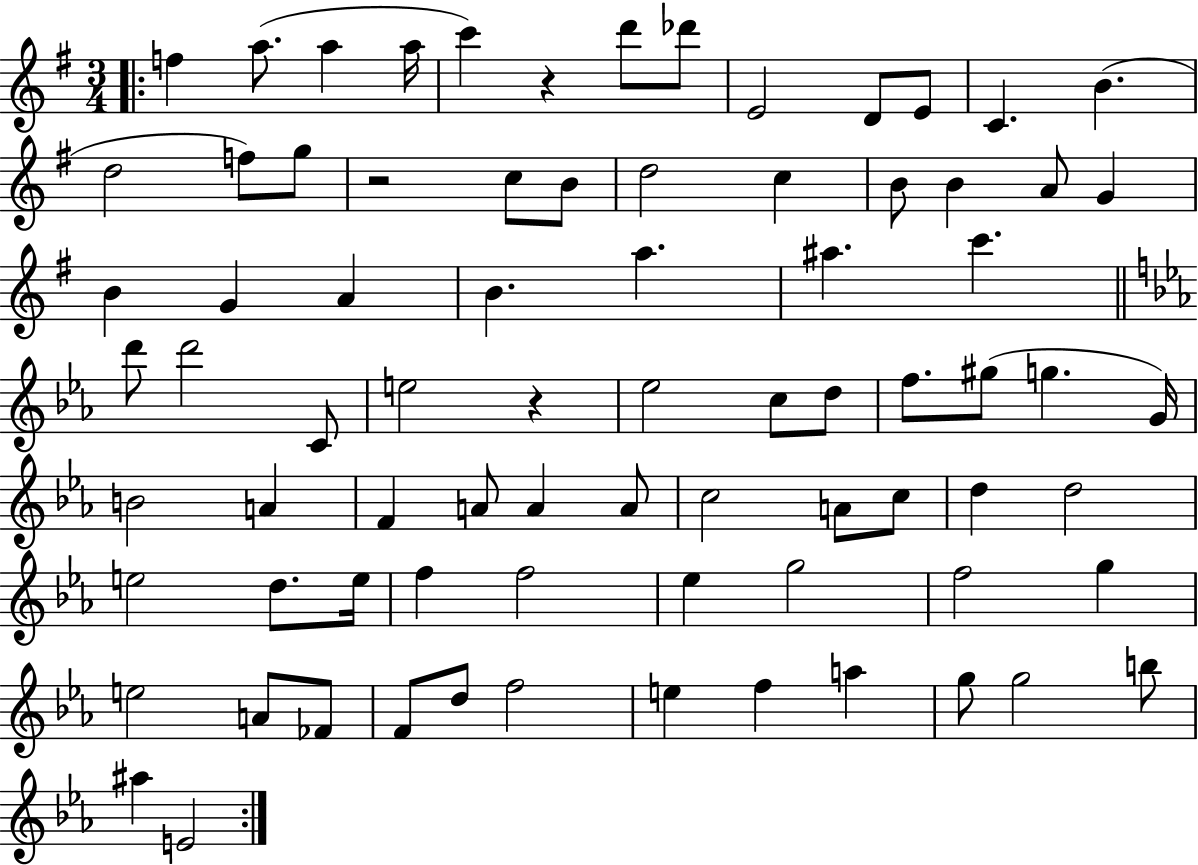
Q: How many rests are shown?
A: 3